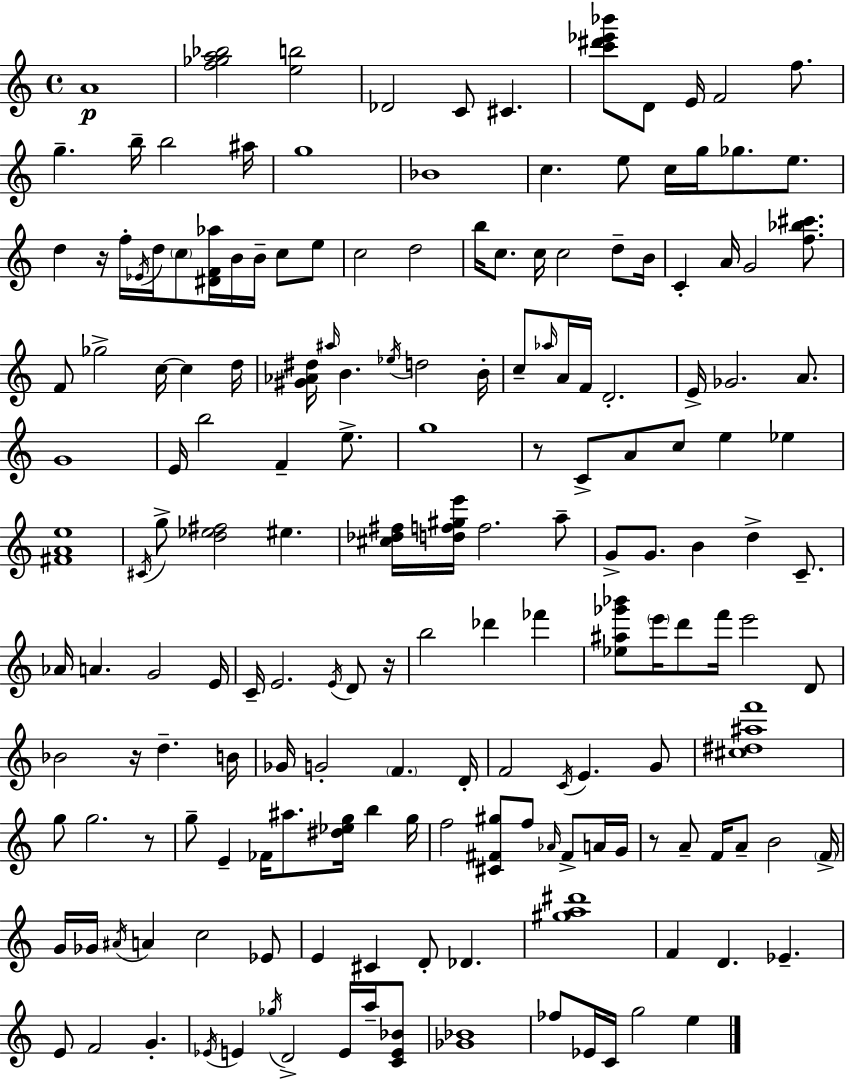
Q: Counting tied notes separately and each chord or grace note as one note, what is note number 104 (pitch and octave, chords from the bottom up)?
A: F6